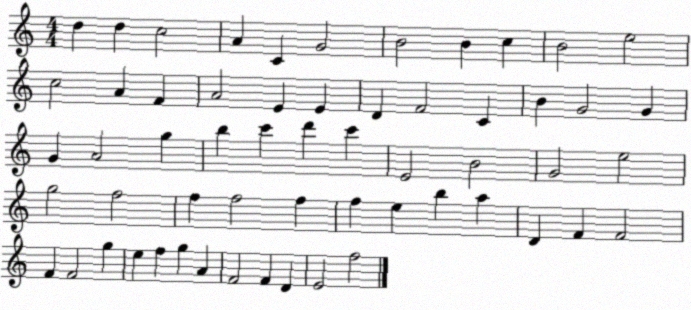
X:1
T:
M:4/4
L:1/8
K:C
d2 d2 c4 | A2 C2 G4 | B4 B2 c2 | B4 e4 |
c4 A2 F2 | A4 E2 E2 | D2 F4 C2 | B2 G4 G2 |
G2 A4 g2 | b2 c'2 d'2 c'2 | E4 B4 | G4 e4 |
g4 f4 | f2 f4 f2 | f2 e2 b2 a2 | D2 F2 F4 |
F2 F4 g2 | e2 f2 g2 A2 | F4 F2 D2 | E4 f4 |]